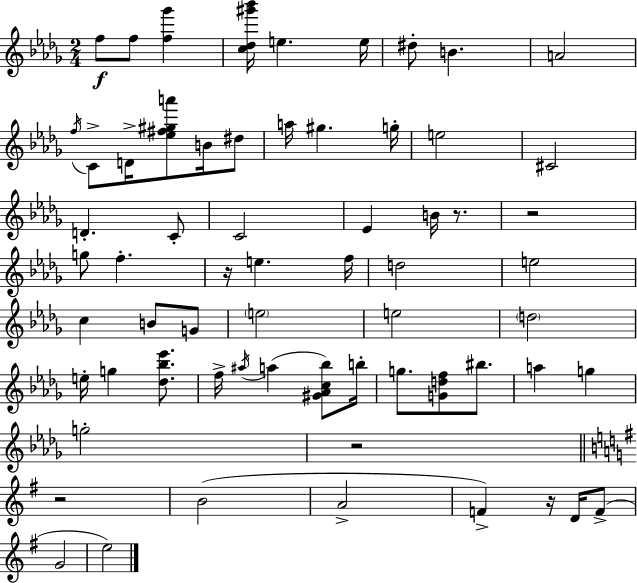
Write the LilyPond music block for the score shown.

{
  \clef treble
  \numericTimeSignature
  \time 2/4
  \key bes \minor
  f''8\f f''8 <f'' ges'''>4 | <c'' des'' gis''' bes'''>16 e''4. e''16 | dis''8-. b'4. | a'2 | \break \acciaccatura { f''16 } c'8-> d'16-> <ees'' fis'' gis'' a'''>8 b'16 dis''8 | a''16 gis''4. g''16-. | e''2 | cis'2 | \break d'4.-. c'8-. | c'2 | ees'4 b'16 r8. | r2 | \break g''8 f''4.-. | r16 e''4. f''16 | d''2 | e''2 | \break c''4 b'8 g'8 | \parenthesize e''2 | e''2 | \parenthesize d''2 | \break e''16-. g''4 <des'' bes'' ees'''>8. | f''16-> \acciaccatura { ais''16 }( a''4 <gis' aes' c'' bes''>8) b''16-. | g''8. <g' d'' f''>8 bis''8. | a''4 g''4 | \break g''2-. | r2 | \bar "||" \break \key e \minor r2 | b'2( | a'2-> | f'4->) r16 d'16 f'8->( | \break g'2 | e''2) | \bar "|."
}